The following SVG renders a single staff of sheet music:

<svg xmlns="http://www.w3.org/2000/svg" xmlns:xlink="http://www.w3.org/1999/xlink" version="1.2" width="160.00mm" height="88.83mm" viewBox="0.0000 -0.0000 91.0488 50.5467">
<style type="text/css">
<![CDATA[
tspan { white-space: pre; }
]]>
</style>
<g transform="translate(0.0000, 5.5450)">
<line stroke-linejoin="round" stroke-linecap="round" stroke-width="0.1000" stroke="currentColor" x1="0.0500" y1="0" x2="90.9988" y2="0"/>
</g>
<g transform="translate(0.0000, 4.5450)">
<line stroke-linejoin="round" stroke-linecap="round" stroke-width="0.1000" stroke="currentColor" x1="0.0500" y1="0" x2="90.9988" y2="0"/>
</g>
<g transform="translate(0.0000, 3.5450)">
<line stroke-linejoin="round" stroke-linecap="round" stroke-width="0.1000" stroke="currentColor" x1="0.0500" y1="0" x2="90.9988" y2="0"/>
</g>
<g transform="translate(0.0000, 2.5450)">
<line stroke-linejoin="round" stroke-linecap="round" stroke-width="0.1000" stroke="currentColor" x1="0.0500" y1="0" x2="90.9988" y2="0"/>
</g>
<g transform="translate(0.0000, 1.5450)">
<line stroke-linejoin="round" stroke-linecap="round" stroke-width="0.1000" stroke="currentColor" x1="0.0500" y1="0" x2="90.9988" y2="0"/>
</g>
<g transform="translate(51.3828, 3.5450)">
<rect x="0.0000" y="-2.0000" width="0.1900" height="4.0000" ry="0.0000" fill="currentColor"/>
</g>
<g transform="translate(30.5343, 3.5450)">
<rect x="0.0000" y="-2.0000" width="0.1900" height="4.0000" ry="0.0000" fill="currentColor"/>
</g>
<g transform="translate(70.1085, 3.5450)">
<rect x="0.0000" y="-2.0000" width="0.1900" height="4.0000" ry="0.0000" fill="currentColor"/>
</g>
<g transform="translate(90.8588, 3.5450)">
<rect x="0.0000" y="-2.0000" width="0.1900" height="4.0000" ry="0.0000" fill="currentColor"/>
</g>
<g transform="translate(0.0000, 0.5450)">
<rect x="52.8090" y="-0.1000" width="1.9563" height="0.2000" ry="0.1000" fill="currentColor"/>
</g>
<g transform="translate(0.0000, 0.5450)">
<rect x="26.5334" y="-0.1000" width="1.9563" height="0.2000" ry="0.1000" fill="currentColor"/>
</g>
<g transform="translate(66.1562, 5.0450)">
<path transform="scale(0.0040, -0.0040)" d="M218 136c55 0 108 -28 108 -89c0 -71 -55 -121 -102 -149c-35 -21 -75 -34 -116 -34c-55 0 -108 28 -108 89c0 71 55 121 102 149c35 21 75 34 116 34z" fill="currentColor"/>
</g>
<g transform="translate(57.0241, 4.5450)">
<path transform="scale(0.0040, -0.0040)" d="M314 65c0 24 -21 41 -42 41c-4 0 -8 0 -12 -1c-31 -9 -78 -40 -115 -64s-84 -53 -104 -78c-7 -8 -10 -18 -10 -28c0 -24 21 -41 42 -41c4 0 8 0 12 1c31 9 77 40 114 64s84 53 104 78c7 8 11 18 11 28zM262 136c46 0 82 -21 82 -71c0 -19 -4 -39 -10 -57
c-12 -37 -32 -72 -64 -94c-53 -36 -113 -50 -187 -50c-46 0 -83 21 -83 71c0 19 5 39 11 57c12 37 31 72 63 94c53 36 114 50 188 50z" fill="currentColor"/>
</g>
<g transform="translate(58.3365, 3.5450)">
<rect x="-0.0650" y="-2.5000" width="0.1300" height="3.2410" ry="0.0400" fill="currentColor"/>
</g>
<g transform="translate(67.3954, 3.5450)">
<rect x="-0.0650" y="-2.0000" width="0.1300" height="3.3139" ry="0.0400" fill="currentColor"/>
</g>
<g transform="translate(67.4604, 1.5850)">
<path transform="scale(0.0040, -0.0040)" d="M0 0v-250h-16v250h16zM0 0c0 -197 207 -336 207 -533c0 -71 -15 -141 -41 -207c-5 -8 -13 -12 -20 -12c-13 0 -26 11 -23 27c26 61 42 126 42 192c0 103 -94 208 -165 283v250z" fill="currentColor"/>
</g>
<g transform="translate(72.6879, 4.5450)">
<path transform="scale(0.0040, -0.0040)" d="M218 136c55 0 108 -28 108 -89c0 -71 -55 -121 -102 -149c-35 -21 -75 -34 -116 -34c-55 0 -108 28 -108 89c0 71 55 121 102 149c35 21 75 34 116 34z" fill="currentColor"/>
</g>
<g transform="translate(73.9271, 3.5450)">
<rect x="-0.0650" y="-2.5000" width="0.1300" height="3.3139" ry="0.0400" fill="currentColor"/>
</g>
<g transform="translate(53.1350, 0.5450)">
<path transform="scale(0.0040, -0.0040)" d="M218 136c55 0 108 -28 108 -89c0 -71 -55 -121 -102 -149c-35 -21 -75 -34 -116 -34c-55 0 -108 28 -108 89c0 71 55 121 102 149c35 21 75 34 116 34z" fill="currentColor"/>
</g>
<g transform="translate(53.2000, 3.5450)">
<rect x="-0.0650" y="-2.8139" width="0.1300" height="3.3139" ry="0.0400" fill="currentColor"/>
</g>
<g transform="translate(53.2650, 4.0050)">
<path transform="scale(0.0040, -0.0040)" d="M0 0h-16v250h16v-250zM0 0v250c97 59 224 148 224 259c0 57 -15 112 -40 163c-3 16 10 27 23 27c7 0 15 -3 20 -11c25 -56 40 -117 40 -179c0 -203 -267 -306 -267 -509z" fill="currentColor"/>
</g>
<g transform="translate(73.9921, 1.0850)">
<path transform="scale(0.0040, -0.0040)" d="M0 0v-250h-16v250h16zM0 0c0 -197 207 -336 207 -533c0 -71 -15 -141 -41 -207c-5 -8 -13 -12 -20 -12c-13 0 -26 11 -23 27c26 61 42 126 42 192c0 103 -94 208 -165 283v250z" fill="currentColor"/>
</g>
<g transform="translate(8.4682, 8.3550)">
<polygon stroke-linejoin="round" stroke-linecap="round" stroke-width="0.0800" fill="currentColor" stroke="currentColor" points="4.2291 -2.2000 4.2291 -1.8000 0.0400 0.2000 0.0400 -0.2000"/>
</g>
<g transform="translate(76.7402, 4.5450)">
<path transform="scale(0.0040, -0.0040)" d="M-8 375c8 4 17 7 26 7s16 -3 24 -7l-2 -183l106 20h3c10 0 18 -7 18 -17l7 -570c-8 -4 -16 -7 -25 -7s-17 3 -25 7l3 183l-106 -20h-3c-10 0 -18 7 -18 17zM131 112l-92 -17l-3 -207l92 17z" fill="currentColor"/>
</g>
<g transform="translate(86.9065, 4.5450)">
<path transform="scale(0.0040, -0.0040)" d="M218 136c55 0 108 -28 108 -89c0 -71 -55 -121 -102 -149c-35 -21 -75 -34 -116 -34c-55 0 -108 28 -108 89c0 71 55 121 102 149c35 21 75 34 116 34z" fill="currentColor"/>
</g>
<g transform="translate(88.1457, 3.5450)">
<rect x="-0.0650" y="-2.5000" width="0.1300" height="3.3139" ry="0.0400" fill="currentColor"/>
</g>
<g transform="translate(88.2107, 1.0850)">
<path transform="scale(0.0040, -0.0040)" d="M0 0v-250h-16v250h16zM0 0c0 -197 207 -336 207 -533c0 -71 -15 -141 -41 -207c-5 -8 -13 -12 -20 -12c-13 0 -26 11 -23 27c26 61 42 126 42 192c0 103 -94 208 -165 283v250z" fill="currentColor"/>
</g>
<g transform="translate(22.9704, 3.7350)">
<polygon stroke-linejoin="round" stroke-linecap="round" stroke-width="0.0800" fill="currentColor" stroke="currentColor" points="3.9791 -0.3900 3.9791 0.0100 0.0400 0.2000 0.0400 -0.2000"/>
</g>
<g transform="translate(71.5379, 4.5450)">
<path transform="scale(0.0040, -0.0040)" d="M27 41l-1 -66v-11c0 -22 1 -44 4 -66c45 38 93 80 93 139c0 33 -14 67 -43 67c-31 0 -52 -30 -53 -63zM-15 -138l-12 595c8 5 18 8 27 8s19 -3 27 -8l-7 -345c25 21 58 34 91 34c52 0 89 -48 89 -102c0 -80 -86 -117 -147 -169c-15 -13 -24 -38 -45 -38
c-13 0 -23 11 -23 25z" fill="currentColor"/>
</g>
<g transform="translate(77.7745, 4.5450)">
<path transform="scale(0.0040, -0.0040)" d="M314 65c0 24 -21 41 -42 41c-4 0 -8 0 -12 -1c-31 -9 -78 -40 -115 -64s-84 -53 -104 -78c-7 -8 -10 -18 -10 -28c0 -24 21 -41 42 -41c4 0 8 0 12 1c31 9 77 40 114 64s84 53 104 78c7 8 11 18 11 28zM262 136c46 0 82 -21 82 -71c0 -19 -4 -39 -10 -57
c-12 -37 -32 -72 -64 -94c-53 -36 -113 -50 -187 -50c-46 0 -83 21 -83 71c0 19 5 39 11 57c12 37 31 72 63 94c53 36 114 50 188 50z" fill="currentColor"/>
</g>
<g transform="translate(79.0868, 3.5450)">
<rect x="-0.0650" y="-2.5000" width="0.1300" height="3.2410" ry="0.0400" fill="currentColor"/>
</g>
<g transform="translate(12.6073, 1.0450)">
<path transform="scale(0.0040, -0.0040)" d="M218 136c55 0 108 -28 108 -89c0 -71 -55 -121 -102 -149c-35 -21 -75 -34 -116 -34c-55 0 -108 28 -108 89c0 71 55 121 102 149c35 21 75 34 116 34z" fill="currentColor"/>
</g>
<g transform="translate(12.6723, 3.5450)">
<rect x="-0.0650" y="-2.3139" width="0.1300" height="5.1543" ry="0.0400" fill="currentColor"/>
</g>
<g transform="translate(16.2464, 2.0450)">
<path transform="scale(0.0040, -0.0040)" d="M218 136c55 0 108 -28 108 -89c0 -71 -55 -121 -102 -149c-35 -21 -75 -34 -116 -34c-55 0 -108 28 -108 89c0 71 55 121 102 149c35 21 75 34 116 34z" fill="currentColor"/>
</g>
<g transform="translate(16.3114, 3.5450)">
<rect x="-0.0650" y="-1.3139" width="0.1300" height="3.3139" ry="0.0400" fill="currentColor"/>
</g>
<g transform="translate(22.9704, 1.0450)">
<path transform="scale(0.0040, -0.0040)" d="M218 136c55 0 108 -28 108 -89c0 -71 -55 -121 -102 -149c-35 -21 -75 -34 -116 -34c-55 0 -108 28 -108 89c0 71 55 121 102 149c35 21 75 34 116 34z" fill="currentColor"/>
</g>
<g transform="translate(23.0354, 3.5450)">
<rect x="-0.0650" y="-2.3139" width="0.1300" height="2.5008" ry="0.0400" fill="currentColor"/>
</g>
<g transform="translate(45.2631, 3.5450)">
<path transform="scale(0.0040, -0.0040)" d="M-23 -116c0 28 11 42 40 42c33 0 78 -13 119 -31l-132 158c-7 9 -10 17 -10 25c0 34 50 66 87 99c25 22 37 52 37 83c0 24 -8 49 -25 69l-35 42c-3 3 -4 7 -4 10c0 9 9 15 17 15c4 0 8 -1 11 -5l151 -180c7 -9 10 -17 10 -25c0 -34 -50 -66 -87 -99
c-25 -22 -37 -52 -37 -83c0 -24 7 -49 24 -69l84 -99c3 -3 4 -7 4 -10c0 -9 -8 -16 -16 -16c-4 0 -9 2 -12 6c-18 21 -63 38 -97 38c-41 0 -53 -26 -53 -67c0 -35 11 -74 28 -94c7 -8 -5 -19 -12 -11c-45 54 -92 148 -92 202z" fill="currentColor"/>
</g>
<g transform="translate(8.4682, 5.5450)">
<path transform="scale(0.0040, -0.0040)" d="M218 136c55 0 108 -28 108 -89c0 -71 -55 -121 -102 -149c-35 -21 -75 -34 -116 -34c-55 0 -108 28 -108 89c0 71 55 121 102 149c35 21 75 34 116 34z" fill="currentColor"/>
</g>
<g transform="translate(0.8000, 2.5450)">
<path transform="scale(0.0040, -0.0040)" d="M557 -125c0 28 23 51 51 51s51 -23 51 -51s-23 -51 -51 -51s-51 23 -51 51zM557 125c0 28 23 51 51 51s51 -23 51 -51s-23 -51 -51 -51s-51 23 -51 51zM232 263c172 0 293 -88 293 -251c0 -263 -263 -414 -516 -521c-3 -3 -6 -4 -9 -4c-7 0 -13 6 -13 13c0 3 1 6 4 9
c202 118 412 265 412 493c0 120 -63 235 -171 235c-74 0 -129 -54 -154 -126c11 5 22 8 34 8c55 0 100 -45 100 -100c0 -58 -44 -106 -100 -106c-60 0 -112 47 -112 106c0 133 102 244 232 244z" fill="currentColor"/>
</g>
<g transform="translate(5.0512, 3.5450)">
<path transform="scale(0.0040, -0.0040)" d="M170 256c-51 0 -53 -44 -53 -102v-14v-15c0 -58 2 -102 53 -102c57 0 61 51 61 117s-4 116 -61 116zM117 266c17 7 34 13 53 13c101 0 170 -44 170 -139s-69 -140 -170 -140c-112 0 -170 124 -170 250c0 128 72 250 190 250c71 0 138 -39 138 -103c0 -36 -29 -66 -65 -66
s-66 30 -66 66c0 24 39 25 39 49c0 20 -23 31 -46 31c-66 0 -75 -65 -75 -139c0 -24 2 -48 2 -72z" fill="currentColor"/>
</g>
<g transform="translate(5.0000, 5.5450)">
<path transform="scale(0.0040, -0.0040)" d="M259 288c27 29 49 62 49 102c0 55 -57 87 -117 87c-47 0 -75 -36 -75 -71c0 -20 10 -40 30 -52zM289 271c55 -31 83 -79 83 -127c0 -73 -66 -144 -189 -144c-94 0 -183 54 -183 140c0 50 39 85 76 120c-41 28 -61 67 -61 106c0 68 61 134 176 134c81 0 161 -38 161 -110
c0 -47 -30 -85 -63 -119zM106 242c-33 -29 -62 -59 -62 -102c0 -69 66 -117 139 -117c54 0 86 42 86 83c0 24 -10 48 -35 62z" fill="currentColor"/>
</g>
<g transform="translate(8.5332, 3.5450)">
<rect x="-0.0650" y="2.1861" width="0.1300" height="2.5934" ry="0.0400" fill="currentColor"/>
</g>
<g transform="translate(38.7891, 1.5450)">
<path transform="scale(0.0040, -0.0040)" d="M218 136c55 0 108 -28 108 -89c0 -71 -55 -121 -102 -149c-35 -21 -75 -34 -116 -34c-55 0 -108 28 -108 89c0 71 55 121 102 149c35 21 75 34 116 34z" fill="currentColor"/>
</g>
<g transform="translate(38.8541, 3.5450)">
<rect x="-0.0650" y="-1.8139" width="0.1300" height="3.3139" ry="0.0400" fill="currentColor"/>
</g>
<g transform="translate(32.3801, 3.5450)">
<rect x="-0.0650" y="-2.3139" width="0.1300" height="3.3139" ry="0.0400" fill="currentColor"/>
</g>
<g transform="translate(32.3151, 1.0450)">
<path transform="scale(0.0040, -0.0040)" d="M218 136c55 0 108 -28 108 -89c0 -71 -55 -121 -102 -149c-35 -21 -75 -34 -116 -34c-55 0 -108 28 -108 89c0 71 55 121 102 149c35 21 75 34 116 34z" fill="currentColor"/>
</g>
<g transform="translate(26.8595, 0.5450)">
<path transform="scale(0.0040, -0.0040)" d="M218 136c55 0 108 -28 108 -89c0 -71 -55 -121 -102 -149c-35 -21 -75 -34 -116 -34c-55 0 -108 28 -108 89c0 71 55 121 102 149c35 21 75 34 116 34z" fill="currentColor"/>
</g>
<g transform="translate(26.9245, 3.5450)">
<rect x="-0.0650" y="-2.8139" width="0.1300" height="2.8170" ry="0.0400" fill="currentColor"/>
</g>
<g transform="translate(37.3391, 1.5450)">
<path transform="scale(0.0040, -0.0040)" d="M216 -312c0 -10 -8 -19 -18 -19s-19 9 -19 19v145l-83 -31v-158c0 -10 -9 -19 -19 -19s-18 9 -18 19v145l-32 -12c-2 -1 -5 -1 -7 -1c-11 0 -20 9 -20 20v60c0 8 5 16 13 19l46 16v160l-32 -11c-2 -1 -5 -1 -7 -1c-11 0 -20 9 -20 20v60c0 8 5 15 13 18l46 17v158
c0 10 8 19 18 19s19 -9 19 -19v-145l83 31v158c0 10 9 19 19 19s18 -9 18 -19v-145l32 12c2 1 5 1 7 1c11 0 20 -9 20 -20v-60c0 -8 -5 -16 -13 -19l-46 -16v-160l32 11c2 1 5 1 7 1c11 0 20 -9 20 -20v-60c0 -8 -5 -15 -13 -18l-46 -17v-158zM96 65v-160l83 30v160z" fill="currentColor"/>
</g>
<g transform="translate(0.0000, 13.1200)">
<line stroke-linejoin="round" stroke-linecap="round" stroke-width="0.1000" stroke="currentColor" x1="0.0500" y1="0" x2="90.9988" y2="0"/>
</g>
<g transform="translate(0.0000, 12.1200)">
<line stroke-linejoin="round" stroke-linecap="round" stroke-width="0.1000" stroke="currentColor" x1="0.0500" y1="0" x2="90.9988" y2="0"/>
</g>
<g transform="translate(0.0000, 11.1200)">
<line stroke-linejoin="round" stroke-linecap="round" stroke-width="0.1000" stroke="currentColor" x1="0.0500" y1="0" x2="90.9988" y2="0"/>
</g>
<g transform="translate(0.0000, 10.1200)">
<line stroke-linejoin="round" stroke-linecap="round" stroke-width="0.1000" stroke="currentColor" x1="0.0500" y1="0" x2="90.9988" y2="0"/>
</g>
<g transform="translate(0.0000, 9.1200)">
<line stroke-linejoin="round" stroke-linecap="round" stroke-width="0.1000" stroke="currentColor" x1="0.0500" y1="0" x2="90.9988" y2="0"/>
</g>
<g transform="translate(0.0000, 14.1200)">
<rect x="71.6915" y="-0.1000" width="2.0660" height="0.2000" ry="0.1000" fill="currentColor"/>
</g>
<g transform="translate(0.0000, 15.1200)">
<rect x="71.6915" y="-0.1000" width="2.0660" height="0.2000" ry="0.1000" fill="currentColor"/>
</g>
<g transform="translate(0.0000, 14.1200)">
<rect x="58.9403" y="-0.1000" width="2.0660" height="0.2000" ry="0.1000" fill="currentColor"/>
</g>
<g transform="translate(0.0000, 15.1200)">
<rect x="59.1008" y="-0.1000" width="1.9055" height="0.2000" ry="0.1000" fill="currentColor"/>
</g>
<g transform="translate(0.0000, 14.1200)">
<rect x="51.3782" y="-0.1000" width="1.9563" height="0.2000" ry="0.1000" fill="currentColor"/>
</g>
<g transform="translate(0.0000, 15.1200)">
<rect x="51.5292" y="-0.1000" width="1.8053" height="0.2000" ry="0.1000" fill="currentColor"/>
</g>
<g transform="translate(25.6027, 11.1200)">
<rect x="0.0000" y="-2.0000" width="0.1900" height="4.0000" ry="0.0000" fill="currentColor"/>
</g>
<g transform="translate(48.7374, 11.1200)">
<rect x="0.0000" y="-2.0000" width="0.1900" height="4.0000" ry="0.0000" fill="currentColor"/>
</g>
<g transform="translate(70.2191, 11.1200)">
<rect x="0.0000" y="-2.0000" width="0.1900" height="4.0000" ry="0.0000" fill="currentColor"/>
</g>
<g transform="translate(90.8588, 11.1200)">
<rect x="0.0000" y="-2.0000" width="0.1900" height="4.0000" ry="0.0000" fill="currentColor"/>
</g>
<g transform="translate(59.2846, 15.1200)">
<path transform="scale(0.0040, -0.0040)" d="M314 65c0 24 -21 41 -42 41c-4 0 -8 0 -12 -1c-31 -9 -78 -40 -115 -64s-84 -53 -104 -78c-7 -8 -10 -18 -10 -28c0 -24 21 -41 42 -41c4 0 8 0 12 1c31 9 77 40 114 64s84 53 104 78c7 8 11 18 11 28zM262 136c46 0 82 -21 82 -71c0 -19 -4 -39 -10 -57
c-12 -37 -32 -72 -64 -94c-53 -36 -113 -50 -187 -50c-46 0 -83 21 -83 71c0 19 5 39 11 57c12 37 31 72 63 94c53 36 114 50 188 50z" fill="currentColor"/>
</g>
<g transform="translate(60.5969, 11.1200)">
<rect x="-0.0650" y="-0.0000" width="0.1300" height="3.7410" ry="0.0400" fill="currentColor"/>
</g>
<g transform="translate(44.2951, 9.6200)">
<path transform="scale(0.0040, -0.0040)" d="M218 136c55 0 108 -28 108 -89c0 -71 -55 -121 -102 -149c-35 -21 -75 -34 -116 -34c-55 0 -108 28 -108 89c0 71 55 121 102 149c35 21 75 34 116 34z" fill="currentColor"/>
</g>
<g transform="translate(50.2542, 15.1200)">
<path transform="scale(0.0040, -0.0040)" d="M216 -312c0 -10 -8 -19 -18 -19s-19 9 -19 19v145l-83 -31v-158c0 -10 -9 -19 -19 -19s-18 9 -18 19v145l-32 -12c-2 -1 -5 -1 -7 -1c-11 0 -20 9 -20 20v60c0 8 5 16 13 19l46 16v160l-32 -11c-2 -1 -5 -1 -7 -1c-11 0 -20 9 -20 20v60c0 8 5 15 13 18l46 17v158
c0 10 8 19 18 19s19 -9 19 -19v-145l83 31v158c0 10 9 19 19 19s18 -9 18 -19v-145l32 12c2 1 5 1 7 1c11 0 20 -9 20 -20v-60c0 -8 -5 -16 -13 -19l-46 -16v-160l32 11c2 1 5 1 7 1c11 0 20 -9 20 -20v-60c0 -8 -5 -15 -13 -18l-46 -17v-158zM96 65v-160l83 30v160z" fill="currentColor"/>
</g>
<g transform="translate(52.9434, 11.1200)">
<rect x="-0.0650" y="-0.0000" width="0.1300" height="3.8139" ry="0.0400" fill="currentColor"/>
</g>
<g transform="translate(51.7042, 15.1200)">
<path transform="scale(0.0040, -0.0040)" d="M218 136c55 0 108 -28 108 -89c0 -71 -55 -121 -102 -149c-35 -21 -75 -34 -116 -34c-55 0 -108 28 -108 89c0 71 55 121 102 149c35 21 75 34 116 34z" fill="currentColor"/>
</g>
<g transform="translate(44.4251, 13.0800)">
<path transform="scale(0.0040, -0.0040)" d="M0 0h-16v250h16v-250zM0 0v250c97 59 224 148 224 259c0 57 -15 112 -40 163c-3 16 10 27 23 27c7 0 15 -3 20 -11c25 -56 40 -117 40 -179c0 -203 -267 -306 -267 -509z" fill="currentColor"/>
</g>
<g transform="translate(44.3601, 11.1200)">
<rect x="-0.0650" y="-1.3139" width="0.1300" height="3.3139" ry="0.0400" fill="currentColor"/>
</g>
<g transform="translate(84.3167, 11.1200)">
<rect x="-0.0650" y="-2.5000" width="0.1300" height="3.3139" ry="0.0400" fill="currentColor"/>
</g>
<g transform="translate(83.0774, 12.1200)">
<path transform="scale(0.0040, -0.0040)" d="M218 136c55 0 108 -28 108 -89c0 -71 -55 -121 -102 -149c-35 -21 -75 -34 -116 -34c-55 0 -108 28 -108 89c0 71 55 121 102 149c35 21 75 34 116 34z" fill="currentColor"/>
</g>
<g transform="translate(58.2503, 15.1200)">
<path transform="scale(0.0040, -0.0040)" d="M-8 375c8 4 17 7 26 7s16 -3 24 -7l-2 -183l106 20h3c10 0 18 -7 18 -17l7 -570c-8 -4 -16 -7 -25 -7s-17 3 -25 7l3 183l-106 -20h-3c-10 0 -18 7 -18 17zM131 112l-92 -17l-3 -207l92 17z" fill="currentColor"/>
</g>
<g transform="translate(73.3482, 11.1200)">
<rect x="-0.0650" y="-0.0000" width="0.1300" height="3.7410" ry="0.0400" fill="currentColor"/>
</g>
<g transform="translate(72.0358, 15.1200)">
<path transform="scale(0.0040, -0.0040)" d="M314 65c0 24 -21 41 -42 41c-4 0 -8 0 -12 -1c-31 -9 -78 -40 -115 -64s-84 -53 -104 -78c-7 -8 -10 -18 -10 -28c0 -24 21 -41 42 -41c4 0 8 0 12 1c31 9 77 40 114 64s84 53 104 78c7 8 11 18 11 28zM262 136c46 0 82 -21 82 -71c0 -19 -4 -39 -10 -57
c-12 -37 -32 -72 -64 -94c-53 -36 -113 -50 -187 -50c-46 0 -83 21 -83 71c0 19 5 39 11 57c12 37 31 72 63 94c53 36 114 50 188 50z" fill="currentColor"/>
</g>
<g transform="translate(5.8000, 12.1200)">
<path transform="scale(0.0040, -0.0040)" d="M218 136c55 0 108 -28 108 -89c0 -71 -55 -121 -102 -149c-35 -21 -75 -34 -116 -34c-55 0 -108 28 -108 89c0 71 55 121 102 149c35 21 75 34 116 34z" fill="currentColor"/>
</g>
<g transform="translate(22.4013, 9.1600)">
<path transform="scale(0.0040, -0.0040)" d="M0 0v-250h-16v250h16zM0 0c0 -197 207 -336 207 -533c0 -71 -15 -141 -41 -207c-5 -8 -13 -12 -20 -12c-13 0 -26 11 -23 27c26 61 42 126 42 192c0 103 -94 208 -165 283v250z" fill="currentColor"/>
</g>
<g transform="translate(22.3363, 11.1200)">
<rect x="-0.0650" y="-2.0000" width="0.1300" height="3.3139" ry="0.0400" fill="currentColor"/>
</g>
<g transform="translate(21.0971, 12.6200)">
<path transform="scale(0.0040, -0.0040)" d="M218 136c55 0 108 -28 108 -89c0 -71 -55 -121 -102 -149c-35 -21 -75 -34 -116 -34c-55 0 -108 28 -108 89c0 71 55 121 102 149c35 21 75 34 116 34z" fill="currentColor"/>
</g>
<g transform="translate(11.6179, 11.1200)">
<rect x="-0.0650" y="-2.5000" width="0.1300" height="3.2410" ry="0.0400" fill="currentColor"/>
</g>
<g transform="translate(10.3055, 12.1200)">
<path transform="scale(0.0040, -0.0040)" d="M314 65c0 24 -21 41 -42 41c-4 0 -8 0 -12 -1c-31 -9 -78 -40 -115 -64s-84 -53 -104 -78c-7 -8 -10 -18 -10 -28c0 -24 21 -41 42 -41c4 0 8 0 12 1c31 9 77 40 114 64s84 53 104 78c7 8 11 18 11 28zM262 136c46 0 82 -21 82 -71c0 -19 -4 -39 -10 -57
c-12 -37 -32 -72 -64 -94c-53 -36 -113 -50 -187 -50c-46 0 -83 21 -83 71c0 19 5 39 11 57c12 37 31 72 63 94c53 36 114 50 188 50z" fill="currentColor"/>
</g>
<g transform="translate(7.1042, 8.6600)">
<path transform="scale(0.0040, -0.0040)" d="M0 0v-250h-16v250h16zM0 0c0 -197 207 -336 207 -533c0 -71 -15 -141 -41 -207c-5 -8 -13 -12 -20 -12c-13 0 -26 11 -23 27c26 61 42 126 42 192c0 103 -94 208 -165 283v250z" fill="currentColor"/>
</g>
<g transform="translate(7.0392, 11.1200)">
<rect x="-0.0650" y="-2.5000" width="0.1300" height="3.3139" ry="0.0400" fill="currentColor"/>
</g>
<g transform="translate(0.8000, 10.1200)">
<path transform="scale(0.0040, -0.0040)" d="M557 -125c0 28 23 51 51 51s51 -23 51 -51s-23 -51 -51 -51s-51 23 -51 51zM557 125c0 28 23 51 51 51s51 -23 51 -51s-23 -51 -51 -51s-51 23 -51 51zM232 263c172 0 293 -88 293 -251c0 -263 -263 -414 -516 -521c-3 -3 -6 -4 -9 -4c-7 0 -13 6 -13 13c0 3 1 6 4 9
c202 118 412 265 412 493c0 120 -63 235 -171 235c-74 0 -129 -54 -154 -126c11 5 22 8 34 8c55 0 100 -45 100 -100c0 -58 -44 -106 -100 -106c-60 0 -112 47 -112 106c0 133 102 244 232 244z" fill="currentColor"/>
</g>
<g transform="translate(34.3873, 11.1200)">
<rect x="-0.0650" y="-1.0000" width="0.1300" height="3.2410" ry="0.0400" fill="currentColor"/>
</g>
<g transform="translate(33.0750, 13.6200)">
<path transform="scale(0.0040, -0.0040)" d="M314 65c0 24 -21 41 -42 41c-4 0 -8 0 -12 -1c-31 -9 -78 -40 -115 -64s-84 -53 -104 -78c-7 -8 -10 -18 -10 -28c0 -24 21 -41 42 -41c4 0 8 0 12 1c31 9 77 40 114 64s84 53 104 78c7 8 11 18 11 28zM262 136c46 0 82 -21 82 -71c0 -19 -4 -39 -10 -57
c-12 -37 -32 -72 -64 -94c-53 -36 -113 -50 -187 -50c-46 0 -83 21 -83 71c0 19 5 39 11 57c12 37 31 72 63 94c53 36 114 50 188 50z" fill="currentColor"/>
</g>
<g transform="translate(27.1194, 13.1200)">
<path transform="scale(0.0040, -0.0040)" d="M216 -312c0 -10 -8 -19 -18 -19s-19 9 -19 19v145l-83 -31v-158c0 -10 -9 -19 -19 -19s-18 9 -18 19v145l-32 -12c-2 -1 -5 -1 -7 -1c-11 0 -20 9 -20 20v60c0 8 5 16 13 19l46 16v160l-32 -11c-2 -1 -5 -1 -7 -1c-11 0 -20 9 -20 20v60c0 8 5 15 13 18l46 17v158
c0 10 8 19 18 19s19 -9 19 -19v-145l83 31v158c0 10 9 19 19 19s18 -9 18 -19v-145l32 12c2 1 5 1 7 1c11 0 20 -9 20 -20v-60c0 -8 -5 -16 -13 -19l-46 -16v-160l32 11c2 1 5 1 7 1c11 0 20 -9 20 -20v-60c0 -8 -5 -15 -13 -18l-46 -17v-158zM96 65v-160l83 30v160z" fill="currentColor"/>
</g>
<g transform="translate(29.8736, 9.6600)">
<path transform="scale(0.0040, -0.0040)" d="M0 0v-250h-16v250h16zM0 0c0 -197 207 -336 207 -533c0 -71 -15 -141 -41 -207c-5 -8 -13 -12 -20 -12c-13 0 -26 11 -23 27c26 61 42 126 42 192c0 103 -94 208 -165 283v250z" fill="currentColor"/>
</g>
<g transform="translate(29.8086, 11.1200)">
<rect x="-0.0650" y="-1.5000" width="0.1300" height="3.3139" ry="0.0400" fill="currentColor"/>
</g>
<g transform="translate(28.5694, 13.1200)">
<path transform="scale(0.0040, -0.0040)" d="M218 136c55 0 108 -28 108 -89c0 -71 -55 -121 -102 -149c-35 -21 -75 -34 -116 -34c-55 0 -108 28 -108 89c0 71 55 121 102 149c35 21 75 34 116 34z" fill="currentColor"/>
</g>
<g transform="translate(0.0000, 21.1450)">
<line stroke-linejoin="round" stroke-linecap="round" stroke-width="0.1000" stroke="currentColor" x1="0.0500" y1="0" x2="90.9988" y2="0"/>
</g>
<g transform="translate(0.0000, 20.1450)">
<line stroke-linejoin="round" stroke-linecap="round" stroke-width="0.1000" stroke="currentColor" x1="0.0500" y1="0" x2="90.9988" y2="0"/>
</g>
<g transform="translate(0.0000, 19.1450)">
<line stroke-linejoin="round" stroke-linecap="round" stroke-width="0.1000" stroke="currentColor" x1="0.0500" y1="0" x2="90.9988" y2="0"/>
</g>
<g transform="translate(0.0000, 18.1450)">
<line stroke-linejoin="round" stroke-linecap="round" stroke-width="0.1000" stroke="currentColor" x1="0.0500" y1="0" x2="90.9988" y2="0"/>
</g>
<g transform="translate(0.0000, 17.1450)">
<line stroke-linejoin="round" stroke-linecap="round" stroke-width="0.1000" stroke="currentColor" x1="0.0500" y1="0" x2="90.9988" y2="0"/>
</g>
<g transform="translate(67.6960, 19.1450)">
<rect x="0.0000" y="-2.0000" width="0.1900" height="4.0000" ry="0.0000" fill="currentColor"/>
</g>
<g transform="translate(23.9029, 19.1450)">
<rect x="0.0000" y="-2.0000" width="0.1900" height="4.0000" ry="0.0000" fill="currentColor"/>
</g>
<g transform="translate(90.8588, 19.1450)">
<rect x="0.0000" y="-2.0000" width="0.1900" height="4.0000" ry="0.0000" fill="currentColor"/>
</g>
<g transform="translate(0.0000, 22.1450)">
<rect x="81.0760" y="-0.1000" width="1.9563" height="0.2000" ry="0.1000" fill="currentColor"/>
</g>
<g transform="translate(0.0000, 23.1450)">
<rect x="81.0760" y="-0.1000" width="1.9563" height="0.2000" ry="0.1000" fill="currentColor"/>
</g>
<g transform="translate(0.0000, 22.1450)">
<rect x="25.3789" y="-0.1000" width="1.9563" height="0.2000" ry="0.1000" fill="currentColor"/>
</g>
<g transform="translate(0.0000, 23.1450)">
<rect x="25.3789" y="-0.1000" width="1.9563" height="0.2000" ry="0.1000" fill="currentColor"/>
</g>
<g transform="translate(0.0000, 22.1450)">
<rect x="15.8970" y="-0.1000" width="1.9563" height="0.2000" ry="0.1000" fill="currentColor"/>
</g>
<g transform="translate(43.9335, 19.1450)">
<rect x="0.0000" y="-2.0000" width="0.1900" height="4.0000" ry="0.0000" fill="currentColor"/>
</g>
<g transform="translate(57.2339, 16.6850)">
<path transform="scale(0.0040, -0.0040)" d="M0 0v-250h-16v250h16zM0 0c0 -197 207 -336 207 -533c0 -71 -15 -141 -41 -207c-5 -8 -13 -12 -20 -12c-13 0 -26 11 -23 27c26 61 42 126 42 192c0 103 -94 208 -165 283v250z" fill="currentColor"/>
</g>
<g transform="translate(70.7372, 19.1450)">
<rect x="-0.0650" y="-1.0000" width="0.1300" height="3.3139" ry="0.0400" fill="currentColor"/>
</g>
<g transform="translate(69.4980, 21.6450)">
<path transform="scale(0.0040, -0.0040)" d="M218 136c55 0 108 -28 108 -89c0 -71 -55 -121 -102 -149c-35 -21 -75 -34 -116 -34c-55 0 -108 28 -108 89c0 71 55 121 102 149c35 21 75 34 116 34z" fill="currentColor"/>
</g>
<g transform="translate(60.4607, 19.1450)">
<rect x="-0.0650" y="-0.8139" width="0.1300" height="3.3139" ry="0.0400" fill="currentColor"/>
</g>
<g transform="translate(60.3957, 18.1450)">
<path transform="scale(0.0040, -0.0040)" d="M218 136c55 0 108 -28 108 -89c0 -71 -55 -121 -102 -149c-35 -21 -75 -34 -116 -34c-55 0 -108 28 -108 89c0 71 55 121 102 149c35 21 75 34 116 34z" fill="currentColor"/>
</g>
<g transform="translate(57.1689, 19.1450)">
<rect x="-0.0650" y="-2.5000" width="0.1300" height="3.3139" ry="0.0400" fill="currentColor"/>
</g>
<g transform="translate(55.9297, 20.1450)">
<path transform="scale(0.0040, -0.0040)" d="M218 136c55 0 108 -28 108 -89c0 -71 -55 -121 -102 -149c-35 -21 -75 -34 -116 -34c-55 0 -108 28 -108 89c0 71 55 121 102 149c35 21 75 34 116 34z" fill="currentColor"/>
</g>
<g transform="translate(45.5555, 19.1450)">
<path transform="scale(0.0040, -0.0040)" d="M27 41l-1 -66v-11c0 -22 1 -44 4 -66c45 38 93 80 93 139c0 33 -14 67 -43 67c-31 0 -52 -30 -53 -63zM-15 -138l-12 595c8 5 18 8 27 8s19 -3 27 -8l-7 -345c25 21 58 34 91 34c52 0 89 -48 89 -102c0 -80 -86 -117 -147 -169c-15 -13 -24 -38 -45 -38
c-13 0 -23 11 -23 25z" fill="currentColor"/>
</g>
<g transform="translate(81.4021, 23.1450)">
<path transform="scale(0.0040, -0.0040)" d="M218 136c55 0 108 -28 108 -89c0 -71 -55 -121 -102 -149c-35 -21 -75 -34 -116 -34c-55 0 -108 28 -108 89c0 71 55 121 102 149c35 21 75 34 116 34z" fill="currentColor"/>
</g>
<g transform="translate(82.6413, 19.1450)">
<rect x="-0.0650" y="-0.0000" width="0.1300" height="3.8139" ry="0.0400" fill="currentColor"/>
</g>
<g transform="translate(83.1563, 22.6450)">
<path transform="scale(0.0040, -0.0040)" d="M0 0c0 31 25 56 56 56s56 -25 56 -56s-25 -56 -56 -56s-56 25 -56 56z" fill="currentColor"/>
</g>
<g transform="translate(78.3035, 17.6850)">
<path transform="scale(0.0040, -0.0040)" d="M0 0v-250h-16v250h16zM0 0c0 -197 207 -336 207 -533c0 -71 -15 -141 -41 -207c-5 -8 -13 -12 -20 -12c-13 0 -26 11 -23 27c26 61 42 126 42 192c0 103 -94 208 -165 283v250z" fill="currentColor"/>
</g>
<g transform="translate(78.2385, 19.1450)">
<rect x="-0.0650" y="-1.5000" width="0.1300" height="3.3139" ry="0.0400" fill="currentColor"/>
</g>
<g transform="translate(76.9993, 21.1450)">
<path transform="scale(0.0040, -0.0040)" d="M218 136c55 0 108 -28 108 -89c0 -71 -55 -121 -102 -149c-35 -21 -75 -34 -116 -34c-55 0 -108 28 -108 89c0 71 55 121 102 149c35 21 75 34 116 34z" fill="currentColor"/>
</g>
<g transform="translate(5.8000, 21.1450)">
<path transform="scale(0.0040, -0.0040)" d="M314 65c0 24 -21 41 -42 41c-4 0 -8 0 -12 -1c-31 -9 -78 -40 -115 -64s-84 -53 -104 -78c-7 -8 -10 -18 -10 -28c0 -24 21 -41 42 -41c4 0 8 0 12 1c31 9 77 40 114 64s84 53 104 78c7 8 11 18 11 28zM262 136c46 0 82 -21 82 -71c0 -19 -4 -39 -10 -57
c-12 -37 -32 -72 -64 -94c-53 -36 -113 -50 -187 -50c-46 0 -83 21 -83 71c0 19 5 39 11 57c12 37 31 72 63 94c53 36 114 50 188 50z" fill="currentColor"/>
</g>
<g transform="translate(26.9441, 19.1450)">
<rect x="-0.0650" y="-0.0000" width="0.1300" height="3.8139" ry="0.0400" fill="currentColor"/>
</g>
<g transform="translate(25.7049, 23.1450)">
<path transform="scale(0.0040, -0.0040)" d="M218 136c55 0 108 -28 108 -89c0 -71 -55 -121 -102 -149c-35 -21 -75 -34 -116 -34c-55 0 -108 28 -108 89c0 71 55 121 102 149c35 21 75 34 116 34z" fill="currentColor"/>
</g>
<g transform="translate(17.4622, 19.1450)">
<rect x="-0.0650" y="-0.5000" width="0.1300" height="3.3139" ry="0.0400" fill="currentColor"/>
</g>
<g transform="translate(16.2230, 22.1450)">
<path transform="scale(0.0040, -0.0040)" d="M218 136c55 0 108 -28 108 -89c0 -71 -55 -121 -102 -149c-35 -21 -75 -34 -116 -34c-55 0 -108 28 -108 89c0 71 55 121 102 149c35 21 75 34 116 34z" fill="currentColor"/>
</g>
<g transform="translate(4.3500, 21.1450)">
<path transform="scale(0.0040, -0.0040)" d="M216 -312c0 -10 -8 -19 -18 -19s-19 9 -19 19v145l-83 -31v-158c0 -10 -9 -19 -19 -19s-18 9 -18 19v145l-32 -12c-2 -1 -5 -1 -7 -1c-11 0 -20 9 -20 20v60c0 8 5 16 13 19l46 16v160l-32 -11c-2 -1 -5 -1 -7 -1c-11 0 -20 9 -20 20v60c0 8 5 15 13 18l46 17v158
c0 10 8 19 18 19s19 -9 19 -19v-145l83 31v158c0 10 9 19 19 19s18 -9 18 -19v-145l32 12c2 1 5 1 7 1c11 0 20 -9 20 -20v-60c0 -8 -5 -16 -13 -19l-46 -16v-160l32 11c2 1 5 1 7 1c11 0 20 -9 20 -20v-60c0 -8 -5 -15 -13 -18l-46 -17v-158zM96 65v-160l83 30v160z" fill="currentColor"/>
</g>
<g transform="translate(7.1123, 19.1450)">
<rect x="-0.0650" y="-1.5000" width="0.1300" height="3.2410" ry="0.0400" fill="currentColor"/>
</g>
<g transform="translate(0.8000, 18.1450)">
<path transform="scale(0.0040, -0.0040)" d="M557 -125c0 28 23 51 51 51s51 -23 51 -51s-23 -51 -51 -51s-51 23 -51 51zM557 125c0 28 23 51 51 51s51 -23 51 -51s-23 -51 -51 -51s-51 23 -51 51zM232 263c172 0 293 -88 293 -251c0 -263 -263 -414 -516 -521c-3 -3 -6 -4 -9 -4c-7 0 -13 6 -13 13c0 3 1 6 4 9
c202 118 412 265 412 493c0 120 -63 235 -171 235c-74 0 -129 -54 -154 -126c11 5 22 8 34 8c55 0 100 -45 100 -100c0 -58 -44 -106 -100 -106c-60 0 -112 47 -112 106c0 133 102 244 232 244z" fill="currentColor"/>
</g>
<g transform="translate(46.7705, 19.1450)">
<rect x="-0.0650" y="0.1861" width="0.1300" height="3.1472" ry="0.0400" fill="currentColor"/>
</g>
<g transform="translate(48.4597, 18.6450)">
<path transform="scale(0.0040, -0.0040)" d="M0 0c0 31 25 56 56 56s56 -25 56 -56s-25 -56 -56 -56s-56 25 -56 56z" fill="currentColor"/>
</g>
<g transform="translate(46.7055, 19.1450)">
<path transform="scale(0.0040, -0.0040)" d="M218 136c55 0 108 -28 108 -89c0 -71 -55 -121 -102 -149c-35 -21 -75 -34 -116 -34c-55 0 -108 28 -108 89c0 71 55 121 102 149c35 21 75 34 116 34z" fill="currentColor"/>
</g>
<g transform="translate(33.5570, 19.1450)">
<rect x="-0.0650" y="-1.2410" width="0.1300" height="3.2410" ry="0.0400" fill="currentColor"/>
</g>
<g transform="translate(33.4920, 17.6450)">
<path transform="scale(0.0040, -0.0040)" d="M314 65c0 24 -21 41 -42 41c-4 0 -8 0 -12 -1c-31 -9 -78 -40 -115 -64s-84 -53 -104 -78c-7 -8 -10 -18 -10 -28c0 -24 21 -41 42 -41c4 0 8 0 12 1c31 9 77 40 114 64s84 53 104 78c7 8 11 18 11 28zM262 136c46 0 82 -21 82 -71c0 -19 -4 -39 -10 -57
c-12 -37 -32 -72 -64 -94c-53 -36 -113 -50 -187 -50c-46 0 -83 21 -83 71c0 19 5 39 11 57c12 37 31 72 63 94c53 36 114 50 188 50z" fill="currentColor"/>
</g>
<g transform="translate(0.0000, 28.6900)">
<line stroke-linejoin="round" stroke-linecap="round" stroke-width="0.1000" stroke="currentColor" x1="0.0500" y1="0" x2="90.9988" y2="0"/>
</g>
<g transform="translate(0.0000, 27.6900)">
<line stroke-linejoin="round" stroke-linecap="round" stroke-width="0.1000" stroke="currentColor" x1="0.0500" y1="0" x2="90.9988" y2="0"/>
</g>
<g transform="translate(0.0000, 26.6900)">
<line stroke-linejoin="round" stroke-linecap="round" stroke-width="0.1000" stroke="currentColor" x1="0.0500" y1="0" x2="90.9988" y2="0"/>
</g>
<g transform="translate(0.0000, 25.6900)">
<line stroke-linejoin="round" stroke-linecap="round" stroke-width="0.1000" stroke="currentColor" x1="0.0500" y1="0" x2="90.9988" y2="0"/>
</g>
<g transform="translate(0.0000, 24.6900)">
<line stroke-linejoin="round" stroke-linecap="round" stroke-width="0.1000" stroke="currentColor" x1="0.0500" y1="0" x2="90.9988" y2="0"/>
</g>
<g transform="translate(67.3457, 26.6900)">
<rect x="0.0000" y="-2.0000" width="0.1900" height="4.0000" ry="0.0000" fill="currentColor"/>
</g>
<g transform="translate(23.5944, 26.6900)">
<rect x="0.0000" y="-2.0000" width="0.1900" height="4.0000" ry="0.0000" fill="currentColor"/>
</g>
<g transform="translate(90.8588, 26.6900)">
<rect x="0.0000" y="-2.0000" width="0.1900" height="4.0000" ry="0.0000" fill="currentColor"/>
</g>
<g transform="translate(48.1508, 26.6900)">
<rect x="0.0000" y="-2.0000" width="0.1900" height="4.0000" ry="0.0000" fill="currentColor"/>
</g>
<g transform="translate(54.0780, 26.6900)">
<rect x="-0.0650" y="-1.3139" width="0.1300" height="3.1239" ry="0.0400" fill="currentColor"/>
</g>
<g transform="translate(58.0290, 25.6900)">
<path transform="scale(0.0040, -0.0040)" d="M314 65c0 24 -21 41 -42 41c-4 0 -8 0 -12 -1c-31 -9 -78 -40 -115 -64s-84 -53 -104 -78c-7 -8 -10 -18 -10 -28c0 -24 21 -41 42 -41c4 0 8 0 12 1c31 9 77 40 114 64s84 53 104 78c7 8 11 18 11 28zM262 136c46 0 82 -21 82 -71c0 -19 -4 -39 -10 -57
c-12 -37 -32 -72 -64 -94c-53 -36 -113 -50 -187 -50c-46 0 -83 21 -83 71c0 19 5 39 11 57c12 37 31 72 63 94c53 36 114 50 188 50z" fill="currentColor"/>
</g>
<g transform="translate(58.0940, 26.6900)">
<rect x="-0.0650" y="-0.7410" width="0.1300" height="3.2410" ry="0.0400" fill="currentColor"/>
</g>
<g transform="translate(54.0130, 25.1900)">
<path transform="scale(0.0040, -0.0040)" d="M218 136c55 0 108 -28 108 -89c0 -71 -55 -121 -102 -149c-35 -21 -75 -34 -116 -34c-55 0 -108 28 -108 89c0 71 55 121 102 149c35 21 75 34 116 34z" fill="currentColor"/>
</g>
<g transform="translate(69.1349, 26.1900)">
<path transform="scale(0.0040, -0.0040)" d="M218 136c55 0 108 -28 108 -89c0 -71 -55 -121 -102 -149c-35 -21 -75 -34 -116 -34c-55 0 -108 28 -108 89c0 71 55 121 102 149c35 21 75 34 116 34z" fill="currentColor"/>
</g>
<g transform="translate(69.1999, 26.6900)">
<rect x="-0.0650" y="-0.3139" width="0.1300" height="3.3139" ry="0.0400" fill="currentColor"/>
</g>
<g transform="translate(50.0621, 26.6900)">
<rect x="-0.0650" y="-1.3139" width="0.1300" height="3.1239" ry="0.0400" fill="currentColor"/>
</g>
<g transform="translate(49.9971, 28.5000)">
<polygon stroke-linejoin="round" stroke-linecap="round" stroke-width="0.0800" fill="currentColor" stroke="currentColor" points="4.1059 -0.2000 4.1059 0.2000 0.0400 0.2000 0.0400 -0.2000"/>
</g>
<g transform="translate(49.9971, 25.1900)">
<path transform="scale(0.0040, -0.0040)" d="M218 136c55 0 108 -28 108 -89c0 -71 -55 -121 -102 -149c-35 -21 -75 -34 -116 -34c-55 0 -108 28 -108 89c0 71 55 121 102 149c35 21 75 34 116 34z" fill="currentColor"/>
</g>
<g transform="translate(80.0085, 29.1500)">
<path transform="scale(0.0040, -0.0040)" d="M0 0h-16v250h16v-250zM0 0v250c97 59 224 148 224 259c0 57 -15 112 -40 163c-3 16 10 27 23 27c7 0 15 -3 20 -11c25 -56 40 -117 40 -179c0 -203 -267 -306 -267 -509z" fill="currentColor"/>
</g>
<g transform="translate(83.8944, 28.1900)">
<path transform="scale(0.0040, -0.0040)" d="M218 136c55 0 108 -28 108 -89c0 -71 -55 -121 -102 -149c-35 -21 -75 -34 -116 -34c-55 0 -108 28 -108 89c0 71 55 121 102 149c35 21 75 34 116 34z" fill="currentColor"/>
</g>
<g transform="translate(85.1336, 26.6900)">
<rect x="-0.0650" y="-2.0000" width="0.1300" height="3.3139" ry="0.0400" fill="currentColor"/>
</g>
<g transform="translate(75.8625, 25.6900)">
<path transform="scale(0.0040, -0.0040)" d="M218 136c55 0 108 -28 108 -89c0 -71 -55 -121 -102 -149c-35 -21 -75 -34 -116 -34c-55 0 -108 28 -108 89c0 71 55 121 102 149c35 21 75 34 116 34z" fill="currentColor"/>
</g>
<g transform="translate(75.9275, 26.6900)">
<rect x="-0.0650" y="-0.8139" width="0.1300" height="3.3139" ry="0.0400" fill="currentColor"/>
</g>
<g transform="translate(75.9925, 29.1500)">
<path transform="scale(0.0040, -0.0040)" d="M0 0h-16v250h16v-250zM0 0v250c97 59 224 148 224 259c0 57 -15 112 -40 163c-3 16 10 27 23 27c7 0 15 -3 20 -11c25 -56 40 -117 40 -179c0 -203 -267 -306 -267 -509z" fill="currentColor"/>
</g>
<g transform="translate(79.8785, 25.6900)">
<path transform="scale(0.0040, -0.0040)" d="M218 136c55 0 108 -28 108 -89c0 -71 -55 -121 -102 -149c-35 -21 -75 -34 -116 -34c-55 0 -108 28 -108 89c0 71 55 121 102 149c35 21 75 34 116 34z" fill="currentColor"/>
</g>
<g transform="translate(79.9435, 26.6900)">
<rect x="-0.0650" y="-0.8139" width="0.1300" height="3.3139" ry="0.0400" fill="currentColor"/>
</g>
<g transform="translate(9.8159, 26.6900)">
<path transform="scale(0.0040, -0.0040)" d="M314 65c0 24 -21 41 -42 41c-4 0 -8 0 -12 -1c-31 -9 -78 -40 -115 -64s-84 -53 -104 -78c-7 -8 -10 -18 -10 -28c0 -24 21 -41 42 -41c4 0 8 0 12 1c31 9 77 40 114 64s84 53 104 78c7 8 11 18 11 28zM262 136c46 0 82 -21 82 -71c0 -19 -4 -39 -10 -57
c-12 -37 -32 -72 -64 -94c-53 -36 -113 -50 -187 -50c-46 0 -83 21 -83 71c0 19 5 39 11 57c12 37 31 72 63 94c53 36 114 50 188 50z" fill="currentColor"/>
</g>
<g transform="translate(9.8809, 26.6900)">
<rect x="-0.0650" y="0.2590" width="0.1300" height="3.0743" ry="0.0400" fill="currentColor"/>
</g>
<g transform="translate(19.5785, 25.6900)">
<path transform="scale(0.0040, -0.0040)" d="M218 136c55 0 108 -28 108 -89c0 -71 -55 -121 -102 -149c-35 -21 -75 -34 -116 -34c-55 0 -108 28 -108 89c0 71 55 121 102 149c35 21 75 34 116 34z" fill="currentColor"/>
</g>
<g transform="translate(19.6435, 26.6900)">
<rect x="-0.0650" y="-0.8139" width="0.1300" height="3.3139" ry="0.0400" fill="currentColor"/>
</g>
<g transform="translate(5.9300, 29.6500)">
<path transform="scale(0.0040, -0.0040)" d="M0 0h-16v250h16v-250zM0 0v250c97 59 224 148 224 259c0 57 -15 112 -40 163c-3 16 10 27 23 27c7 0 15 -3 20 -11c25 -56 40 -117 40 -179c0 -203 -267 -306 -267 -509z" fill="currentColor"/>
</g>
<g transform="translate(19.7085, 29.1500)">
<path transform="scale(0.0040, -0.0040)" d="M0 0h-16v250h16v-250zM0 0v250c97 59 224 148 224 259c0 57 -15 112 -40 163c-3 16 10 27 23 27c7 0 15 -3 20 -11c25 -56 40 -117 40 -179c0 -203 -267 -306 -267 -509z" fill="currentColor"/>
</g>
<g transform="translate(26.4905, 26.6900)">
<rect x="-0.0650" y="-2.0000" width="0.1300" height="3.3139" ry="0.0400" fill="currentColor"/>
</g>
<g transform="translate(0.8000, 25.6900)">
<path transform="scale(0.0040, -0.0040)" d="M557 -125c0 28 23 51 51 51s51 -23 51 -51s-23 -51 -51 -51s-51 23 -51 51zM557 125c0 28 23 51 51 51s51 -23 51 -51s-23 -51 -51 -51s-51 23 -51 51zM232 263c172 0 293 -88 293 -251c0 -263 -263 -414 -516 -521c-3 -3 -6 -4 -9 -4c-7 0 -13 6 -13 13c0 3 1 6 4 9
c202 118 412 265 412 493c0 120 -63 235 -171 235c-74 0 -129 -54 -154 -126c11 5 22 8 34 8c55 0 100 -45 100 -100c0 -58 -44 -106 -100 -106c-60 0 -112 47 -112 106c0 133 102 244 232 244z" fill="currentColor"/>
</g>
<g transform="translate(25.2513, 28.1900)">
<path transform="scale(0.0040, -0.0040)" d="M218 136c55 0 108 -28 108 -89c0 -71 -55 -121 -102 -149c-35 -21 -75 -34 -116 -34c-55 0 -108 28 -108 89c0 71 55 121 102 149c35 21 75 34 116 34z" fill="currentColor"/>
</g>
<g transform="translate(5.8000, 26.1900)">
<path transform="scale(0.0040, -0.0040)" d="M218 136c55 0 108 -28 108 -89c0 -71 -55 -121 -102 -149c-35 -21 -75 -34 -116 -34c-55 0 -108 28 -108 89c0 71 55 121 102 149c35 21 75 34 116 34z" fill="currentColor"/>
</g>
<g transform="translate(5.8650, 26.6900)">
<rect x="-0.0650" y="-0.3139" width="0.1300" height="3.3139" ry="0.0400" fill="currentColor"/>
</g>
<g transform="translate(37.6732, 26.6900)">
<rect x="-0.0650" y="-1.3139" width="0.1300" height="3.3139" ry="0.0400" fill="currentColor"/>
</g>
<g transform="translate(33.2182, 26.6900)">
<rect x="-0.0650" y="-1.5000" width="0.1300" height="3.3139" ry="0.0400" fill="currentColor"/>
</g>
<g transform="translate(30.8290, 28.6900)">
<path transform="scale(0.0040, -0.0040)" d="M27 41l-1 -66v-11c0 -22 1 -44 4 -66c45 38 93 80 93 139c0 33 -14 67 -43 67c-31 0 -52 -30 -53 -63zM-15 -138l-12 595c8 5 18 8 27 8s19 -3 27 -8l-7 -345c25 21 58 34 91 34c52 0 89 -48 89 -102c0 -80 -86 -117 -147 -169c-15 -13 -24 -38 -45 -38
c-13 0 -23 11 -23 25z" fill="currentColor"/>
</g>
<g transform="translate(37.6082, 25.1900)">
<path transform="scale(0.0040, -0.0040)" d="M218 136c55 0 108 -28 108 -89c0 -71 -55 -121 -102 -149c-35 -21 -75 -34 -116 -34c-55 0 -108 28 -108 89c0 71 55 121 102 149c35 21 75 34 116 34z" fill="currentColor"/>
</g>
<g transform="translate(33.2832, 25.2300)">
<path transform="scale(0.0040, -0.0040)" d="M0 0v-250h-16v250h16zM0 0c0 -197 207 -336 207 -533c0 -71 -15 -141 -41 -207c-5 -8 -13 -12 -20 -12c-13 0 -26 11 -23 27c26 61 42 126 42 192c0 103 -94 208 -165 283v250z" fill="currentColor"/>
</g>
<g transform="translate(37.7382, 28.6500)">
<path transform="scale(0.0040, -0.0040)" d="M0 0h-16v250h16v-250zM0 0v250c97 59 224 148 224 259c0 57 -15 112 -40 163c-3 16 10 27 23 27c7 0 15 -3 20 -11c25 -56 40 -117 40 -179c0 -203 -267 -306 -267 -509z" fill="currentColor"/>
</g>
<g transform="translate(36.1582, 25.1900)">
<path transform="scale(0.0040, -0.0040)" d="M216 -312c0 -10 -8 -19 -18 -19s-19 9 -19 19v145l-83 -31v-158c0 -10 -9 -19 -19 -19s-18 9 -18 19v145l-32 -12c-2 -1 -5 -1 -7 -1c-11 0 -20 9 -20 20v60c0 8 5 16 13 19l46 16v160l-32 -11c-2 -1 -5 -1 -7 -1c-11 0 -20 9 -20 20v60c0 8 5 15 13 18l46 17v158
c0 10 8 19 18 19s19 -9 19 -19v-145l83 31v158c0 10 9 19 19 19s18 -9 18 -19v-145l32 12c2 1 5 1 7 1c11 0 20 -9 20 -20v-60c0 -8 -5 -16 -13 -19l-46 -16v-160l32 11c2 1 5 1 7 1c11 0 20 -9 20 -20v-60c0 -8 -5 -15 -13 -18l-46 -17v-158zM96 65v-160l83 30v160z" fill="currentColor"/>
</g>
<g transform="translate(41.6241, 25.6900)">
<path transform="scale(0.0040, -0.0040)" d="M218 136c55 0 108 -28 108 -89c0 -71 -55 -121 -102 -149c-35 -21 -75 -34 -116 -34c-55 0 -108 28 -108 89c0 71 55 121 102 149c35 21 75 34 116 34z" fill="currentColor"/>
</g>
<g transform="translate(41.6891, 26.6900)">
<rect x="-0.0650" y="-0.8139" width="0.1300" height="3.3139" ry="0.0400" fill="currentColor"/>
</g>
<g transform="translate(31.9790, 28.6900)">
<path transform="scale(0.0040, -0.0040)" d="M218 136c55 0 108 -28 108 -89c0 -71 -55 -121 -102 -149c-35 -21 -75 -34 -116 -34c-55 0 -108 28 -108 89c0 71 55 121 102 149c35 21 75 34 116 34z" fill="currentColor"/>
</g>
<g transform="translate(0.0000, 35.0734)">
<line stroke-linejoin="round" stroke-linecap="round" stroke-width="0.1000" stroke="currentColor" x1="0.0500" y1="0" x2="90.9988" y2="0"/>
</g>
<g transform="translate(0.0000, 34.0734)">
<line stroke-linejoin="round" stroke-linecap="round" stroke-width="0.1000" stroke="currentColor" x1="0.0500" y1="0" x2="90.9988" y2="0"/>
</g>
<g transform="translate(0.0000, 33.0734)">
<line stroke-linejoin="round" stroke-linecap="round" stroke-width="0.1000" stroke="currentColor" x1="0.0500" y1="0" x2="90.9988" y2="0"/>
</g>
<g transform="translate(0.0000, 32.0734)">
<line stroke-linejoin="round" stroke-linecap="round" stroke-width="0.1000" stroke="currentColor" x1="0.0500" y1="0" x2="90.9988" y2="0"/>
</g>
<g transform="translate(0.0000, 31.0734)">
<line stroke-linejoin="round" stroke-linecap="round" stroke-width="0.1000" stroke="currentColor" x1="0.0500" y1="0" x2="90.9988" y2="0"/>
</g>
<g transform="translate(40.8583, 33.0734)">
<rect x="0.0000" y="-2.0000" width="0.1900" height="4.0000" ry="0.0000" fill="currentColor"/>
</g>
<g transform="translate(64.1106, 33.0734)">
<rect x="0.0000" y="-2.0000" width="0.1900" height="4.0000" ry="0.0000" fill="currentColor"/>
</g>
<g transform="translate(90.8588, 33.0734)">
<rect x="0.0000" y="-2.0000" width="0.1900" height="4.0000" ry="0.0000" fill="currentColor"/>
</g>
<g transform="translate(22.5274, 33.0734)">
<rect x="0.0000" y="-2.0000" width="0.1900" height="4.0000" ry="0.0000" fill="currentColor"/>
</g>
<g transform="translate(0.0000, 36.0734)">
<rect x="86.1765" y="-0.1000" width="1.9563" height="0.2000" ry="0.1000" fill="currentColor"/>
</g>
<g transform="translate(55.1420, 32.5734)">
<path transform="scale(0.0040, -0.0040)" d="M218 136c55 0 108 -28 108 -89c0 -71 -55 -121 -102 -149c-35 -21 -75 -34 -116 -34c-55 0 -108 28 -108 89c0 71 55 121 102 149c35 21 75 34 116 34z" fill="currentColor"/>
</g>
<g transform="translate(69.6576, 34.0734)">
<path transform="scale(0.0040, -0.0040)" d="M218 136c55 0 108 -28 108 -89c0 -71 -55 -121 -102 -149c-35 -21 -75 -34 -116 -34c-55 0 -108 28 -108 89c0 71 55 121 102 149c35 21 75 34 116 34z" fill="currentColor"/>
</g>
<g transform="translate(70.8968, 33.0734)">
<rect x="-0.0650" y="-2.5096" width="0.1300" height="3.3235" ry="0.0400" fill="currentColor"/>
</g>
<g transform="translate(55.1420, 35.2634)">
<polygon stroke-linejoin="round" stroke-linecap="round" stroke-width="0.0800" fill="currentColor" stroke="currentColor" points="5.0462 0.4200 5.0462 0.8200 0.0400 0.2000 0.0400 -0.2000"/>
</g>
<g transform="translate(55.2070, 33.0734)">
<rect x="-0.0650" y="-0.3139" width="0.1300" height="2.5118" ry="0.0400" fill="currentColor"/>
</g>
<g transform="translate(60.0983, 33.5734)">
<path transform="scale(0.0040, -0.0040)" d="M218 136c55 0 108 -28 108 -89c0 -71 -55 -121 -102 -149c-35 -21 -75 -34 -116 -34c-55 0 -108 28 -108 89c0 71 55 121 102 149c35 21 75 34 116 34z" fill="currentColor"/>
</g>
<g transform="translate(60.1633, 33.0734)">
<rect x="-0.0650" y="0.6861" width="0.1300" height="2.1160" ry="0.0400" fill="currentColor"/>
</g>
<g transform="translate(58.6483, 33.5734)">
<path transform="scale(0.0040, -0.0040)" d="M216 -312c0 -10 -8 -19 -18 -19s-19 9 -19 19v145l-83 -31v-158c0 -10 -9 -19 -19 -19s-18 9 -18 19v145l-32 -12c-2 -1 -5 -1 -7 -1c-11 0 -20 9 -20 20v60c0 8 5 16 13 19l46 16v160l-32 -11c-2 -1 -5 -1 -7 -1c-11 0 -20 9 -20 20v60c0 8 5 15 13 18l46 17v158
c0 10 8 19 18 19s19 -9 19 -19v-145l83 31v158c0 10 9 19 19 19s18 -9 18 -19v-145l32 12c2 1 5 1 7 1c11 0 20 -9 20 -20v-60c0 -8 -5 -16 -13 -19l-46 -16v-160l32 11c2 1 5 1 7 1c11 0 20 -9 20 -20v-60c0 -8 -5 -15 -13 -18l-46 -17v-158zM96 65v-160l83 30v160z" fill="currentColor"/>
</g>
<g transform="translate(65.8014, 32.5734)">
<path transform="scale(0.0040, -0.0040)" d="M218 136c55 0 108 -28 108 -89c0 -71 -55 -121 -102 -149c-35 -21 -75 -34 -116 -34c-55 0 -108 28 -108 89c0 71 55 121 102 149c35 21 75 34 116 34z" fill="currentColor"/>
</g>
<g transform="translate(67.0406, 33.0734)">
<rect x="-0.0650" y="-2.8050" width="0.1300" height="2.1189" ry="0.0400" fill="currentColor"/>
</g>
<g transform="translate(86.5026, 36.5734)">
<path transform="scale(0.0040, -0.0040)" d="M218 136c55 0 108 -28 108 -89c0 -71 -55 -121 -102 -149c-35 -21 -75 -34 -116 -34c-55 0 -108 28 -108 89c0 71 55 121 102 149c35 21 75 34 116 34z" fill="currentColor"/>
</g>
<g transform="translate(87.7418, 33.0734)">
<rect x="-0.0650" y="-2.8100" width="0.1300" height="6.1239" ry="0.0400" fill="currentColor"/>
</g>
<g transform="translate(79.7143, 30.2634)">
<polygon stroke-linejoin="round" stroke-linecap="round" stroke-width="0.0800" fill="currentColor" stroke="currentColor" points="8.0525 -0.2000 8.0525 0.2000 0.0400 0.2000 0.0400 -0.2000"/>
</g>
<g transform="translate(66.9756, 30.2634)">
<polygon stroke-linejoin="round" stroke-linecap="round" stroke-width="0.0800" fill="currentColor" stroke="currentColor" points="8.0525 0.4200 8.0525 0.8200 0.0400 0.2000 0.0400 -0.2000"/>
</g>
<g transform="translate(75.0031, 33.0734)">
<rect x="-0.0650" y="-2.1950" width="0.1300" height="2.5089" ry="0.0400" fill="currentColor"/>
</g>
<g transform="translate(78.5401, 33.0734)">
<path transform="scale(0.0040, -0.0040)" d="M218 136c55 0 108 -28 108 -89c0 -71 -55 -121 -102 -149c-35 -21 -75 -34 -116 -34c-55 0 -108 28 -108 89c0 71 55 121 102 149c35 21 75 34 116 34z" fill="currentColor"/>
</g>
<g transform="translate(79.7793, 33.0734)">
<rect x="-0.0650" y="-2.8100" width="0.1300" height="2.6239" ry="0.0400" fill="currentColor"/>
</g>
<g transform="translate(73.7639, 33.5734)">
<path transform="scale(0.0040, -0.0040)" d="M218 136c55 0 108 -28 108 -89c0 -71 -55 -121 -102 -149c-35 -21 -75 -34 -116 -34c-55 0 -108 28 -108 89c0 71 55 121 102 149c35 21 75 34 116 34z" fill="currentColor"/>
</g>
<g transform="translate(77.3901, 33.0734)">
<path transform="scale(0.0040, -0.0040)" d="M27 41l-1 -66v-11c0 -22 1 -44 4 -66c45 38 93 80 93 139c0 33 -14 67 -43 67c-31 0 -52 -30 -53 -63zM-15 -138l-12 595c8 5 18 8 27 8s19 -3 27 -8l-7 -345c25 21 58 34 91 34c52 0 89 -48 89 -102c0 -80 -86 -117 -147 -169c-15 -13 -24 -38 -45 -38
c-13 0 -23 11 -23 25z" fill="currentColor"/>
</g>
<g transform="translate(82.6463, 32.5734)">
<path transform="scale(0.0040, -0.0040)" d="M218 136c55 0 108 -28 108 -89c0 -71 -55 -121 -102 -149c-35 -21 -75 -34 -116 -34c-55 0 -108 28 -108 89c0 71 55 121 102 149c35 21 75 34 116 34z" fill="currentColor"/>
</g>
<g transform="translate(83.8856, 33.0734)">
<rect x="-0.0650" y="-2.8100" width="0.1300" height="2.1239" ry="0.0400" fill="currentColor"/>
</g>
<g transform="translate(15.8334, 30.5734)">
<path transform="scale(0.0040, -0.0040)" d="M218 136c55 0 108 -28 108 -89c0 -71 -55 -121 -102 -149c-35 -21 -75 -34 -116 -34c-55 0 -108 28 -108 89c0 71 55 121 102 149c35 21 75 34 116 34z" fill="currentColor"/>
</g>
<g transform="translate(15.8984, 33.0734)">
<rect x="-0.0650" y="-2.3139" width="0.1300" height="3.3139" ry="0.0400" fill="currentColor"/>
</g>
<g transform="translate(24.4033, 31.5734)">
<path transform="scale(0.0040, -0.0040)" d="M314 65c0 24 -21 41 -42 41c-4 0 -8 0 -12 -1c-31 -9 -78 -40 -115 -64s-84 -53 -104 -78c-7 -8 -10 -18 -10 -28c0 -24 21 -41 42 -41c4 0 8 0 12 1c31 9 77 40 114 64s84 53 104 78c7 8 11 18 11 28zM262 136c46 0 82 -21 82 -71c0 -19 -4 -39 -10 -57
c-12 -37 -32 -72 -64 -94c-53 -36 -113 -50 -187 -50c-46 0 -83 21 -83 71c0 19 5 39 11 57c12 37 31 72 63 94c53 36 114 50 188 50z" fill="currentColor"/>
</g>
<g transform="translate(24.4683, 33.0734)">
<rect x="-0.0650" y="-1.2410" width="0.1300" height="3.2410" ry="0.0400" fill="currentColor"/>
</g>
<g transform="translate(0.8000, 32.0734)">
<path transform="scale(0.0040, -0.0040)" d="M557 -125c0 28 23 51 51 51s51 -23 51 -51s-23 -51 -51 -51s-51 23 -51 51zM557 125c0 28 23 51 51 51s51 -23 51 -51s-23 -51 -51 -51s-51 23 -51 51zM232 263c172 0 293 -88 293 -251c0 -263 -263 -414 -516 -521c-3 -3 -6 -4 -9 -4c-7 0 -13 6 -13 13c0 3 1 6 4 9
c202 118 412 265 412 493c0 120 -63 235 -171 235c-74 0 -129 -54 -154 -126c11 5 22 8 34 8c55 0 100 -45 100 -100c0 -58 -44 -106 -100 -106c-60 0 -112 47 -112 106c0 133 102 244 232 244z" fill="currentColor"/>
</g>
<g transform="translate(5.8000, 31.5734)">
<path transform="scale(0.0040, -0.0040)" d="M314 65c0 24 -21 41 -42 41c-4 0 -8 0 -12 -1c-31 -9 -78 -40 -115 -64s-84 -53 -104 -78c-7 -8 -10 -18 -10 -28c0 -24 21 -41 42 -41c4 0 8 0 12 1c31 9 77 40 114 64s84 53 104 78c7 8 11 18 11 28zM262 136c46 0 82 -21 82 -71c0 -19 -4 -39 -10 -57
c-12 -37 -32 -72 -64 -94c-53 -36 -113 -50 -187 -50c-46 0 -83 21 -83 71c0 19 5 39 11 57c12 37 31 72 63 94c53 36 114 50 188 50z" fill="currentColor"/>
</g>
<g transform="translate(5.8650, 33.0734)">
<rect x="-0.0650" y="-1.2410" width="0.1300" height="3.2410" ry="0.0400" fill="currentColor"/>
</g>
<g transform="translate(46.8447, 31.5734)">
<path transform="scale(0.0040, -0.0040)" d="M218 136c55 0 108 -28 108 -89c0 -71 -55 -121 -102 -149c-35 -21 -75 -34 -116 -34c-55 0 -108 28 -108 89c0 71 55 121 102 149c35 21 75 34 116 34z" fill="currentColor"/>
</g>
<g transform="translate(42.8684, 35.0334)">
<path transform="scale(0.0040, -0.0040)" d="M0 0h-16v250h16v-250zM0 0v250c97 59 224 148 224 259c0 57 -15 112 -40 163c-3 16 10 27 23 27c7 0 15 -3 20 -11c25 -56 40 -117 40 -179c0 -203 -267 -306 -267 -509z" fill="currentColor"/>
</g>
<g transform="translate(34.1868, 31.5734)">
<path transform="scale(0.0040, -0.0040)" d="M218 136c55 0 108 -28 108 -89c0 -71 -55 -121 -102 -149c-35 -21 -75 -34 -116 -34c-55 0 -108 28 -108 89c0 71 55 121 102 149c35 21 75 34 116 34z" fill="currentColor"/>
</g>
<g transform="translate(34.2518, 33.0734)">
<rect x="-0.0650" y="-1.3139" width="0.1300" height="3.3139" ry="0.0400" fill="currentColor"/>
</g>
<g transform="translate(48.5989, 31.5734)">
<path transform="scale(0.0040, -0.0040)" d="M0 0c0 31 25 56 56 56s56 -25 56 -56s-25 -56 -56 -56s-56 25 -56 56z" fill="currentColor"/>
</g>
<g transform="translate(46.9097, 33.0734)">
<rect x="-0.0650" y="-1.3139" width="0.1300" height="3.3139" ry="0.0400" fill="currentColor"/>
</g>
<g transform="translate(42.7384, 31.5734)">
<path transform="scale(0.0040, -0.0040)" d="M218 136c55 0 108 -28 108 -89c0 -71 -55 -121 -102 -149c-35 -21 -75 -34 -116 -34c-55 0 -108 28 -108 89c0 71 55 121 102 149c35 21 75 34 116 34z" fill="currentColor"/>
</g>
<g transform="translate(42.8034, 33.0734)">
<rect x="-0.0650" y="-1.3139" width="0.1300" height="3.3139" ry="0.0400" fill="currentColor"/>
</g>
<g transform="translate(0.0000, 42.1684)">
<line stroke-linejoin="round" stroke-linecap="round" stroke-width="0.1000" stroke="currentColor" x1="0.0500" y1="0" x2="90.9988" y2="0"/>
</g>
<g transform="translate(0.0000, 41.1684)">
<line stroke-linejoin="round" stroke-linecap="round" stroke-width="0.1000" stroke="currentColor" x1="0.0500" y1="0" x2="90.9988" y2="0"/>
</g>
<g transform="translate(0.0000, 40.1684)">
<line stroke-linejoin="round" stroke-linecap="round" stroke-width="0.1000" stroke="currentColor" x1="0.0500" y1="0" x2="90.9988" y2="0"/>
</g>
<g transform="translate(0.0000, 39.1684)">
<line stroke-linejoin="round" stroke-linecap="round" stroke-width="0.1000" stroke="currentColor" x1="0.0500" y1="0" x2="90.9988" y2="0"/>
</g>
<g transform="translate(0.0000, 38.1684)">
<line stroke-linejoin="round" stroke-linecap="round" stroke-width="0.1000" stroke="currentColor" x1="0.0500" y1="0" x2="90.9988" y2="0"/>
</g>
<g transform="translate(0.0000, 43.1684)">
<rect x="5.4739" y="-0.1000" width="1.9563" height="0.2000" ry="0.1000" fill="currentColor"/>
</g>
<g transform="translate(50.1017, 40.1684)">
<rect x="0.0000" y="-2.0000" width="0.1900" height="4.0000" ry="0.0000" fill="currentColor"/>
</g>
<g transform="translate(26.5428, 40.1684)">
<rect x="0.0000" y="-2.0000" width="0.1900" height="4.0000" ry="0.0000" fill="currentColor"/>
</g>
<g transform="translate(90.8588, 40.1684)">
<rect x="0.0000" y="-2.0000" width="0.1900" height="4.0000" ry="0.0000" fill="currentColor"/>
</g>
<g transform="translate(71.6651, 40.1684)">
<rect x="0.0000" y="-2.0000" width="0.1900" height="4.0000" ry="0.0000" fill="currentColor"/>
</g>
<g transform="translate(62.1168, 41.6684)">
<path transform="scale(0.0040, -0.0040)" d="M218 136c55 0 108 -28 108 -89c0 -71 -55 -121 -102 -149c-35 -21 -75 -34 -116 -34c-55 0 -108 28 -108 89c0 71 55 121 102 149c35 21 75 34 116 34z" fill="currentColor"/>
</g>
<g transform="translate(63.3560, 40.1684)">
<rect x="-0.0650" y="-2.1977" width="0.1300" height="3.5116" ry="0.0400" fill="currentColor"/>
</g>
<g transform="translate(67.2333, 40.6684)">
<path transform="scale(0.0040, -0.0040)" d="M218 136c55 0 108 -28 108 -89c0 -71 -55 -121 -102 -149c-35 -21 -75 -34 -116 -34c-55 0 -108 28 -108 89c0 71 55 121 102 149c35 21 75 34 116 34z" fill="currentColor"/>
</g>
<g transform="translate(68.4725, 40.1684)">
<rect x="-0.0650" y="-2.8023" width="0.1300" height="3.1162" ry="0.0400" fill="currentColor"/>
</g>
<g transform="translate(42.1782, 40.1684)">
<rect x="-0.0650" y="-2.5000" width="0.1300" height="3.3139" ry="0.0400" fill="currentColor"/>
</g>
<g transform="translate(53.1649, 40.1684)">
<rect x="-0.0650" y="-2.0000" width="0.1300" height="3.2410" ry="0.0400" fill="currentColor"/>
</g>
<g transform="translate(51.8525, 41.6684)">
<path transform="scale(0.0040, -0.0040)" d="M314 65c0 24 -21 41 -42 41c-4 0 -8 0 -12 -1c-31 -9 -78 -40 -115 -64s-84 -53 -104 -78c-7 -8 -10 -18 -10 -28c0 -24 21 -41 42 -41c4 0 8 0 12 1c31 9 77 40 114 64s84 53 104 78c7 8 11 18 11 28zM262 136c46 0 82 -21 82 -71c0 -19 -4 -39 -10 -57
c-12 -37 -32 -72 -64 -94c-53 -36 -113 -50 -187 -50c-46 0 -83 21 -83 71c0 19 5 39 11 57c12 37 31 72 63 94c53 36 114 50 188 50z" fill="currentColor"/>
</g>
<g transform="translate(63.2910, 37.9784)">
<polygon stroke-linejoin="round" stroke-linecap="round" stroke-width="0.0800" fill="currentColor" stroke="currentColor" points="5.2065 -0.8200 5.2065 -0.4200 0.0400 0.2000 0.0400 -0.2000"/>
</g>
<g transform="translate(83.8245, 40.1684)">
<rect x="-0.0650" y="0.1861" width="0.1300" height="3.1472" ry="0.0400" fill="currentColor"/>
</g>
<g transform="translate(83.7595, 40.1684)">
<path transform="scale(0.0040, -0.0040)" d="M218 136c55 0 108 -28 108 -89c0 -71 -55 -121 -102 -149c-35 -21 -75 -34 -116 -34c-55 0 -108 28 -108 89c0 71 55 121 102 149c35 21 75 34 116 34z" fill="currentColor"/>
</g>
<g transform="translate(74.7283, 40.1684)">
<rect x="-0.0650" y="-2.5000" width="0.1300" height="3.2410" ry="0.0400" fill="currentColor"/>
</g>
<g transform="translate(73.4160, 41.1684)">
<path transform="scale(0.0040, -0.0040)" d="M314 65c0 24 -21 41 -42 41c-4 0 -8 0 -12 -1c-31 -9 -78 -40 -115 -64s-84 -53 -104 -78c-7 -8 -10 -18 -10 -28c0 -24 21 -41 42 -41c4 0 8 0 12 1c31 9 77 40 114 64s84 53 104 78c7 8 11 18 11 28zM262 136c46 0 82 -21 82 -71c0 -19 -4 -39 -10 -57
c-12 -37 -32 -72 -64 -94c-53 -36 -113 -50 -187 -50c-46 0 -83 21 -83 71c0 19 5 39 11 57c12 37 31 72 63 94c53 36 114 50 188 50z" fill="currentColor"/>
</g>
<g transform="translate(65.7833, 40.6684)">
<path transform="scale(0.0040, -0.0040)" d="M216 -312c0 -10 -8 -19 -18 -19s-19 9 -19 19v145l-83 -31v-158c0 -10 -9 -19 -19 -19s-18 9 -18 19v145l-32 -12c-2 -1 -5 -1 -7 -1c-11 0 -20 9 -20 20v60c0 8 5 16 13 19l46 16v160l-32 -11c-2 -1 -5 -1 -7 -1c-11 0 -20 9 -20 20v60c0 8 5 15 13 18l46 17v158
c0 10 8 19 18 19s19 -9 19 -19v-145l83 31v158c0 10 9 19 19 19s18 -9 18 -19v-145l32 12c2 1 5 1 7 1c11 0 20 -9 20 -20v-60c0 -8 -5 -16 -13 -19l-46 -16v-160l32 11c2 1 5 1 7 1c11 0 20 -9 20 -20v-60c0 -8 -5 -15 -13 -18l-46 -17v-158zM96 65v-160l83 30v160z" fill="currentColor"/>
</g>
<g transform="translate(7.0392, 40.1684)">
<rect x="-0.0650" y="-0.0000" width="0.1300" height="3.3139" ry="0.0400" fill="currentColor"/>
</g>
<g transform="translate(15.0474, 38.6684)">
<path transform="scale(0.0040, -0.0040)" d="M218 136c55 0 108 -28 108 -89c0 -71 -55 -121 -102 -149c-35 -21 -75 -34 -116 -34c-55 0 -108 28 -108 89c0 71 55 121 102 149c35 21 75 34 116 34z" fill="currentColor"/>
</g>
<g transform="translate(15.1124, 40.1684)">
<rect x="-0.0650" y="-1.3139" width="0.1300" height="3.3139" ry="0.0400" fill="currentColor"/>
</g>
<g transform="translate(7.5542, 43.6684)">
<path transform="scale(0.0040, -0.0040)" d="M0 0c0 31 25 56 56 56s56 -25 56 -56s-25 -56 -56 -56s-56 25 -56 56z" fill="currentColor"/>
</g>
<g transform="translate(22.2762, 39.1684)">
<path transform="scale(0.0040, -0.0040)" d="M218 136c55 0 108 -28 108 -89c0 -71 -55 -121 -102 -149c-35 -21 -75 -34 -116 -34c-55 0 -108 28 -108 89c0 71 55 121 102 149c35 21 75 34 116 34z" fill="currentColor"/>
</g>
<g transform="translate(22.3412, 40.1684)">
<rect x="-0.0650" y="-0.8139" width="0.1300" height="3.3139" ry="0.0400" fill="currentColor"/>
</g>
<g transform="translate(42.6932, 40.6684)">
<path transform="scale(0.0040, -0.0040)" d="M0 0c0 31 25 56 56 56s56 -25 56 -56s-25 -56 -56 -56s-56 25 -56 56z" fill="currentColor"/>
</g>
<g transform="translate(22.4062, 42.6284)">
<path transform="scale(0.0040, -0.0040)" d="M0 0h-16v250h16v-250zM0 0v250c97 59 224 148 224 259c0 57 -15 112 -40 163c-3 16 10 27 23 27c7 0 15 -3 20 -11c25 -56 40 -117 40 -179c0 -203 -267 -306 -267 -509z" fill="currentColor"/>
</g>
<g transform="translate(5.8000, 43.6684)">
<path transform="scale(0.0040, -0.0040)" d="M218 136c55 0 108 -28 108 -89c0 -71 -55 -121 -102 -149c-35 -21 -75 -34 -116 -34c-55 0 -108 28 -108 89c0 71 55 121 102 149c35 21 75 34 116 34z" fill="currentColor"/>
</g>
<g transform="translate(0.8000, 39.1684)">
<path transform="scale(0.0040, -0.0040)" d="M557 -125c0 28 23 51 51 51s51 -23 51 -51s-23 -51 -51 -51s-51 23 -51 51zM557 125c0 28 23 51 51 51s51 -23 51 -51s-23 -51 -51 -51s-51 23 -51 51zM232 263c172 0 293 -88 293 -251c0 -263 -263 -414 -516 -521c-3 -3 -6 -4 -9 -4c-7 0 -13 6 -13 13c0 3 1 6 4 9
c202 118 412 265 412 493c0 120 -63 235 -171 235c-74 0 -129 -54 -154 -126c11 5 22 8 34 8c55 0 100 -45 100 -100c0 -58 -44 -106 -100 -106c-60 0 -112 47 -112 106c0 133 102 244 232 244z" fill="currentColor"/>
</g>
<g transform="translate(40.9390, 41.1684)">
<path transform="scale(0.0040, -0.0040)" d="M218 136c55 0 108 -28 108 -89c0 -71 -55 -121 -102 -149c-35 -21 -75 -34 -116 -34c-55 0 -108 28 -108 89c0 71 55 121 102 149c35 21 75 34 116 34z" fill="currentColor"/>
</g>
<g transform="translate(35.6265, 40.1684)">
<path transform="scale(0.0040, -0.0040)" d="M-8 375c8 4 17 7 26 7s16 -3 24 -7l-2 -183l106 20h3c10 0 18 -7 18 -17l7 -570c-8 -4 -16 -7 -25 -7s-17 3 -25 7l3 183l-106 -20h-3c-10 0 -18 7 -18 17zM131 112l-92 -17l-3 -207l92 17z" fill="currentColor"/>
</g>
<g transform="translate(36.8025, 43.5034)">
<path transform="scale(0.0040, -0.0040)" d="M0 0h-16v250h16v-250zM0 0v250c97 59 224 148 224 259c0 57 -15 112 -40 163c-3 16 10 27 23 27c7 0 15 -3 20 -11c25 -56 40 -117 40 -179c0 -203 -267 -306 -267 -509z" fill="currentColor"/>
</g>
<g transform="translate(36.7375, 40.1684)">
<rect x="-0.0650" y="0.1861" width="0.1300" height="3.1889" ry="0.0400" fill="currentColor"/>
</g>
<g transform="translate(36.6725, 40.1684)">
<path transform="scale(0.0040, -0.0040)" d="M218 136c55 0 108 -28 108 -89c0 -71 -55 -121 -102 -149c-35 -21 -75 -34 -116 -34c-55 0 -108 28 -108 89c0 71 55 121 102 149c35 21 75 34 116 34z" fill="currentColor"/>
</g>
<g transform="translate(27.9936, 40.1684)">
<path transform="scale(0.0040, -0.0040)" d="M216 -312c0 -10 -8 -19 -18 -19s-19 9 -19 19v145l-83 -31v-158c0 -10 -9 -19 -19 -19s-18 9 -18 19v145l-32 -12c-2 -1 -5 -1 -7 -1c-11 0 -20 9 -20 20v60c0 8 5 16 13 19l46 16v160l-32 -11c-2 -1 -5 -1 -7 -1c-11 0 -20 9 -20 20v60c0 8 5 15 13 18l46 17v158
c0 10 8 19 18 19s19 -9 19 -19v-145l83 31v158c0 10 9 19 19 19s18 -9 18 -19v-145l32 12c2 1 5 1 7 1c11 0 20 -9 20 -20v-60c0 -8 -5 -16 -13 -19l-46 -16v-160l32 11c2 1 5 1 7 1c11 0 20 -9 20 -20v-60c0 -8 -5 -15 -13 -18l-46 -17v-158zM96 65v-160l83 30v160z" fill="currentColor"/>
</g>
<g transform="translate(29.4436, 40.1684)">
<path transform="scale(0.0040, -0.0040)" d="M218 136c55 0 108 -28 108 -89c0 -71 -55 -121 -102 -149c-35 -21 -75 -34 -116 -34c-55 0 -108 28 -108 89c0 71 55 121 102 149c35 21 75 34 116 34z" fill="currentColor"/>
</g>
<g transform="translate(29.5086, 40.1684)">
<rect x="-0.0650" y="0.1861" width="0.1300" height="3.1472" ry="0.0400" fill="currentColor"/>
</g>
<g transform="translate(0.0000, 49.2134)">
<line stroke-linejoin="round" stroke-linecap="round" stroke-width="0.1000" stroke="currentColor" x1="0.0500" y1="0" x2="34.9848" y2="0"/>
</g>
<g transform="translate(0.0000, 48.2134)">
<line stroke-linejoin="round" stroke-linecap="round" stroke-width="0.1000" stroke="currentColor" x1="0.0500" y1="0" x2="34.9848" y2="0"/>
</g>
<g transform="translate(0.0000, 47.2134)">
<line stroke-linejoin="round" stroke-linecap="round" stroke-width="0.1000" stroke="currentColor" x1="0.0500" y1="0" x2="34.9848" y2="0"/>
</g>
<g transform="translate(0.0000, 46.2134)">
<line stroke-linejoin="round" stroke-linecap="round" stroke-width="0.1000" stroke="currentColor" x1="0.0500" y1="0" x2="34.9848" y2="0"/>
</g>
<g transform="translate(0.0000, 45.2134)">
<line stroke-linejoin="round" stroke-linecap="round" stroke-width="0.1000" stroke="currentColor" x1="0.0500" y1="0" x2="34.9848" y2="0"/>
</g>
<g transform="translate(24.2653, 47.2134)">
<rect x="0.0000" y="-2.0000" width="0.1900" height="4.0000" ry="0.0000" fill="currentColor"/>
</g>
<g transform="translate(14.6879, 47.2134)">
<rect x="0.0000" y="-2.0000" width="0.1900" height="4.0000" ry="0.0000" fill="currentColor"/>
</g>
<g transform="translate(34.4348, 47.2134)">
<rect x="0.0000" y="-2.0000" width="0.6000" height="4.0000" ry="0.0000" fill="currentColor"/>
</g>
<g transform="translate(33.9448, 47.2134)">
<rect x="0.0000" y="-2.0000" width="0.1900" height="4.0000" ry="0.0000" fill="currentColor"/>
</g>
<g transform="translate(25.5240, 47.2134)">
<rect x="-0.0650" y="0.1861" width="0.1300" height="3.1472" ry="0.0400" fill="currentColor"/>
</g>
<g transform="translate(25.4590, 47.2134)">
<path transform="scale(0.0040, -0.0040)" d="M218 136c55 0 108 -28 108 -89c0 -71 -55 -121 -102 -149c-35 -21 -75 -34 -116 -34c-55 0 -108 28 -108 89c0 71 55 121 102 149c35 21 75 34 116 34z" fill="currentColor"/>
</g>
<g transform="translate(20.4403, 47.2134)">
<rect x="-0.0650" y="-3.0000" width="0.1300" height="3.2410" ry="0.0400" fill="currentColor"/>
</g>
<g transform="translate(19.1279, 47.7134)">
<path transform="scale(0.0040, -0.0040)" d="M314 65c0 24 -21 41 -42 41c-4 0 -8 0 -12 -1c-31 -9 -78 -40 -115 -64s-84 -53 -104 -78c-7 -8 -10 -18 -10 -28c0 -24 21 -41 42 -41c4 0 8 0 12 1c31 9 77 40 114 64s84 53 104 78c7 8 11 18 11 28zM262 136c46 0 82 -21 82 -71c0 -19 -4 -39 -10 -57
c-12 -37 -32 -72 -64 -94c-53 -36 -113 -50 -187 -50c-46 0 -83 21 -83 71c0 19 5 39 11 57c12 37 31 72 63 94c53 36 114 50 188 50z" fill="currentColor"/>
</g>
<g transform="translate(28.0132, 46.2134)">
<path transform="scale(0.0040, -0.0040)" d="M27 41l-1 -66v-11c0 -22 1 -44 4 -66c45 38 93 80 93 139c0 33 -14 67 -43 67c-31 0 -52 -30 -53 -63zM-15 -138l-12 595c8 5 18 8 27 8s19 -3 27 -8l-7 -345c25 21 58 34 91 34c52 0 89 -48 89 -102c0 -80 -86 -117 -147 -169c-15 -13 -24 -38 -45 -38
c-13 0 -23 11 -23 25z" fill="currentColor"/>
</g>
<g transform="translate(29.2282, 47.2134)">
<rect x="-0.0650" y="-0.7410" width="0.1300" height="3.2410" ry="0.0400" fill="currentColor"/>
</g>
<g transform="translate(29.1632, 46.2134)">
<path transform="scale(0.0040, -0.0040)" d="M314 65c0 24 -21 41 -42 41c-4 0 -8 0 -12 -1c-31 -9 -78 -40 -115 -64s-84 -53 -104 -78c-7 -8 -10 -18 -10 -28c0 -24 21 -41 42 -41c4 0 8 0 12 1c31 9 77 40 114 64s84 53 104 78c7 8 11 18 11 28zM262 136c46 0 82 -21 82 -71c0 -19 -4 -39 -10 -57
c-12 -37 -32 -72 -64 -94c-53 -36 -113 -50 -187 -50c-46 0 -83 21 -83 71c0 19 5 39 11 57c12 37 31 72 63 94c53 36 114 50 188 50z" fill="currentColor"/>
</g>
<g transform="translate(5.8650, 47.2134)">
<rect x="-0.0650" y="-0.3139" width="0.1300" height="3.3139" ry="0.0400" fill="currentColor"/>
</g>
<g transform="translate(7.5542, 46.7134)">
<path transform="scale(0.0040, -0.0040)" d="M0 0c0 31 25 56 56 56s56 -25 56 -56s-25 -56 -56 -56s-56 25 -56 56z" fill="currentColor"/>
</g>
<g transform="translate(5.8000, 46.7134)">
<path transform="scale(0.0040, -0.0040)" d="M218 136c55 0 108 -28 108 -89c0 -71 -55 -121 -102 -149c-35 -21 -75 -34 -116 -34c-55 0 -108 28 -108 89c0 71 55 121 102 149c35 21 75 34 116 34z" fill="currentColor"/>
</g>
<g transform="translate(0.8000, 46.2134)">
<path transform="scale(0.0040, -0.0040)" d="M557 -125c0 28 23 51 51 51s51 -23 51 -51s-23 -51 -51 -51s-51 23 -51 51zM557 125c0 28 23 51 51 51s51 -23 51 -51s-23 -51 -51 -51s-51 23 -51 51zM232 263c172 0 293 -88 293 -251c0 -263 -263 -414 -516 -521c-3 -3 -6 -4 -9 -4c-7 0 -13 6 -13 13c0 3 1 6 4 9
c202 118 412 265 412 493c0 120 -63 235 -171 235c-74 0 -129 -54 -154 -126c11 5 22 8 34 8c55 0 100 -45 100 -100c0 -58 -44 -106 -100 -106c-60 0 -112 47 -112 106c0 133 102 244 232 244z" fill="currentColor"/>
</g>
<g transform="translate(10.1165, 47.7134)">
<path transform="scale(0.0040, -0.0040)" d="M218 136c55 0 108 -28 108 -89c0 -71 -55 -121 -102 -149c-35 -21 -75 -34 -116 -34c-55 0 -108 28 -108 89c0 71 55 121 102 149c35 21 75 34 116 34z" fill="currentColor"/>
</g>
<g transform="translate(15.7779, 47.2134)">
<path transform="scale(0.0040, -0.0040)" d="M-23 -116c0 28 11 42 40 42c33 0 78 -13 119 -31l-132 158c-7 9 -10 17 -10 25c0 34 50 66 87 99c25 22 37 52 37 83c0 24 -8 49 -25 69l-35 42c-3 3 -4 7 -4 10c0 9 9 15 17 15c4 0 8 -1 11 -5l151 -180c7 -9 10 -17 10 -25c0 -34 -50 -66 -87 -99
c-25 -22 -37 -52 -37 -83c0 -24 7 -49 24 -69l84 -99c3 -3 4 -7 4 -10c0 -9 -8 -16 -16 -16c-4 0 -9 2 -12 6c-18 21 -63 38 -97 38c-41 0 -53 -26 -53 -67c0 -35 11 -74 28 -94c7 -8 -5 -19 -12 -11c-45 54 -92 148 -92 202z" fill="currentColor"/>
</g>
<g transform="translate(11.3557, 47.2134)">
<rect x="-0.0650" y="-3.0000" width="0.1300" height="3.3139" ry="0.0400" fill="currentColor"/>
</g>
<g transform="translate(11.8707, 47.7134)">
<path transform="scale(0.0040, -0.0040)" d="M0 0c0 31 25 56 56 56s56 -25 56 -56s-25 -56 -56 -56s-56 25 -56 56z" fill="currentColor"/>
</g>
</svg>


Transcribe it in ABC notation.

X:1
T:
M:6/8
L:1/8
K:C clef=bass
G,, B, G,2 B, C | B,2 ^A,2 z2 | C B,,4 A,, | _B,, =B,,4 =B,, |
B,, B,,4 A,, | ^G,, F,,4 =G, | ^C,,2 =C,,4 | C,,4 B,,2 |
^G,,4 E,,2 | C,,2 G,4 | _D,3 B,, F,2 | F,,2 G,, C,,3 |
E, D,4 F, | A,,2 _G,, ^G, F,2 | G, G, F,4 | E,2 F, F, A,,2 |
G,4 B,2 | G,4 G,2 | G, G,3 E, ^C, | E, B,, C, _D, E, =D,, |
D,,3 G,2 F, | ^D,2 =D, B,,3 | A,,4 A,, ^C, | B,,4 D,2 |
E,3 C,3 | z2 C,4 | D,2 _F,4 |]